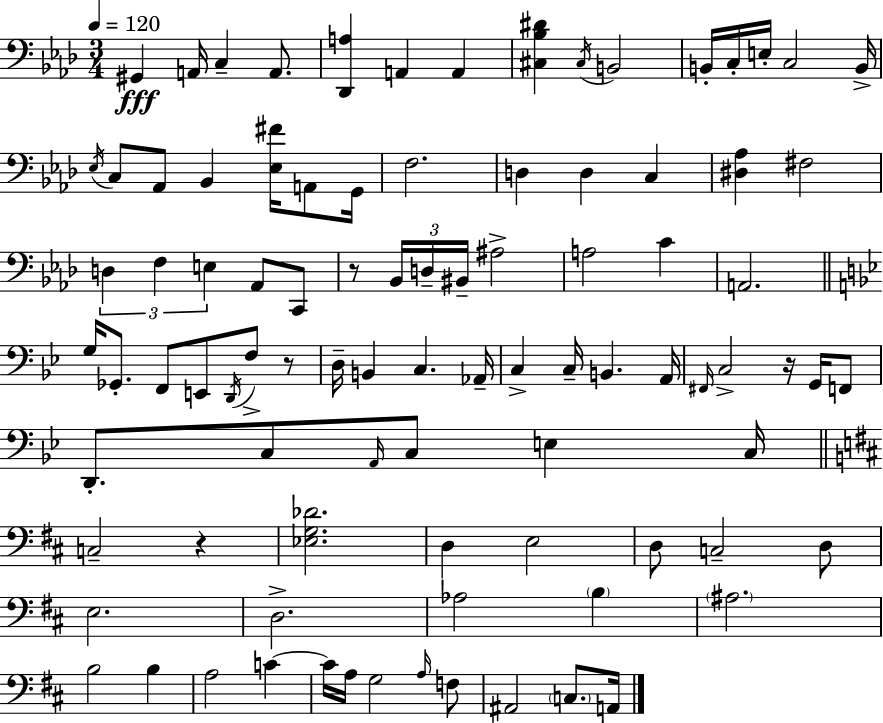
X:1
T:
M:3/4
L:1/8
Q:1/4=120
K:Fm clef=bass
!fff!^G,,2 =A,,/2 !tenuto!C,2 =A,,3/2 | [D,,=A,]2 =A,,2 =A,,2 | [^C,B,^D]2 {/^C,/2} =B,,4 | .=B,,/2 .C,/2 .=E,/2 C,4 !accent!=B,,/2 |
{/E,/2} C, A,, B,,2 [E,^F]/2 =A,, G,,/2 | F,6 | =D,2 =D,2 C,2 | [^D,A,]2 ^F,4 |
(3=D,2 F,2 =E,2 A,, C,, | z (3B,,/2 !tenuto!=D,/2 !tenuto!^B,,/2 !accent!^A,4 | =A,4 C2 | =A,,6 ||
K:Bb clef=bass
G,/2 ._G,,3/2 F,, =E,, {/D,,/2} !accent!F, z | !tenuto!D,/2 =B,,2 C,3 !tenuto!_A,,/2 | !accent!C,2 !tenuto!C,/2 =B,,3 A,,/2 | {^F,,/2} !accent!C,4 z/2 G,,/2 =F,, |
.D,,3/2 C, {A,,/2} C, =E,2 C,/2 ||
K:D clef=bass
!tenuto!=C,4 z2 | [_E,G,_D]6 | D,2 E,4 | D, !tenuto!=C,4 D, |
E,6 | !accent!D,6 | _A,4 B,2 | ^A,6 |
B,4 B,2 | A,4 =C2- | =C/2 A,/2 G,4 {A,/2} =F, | ^A,,4 =C,3/2 =A,,/2 |]